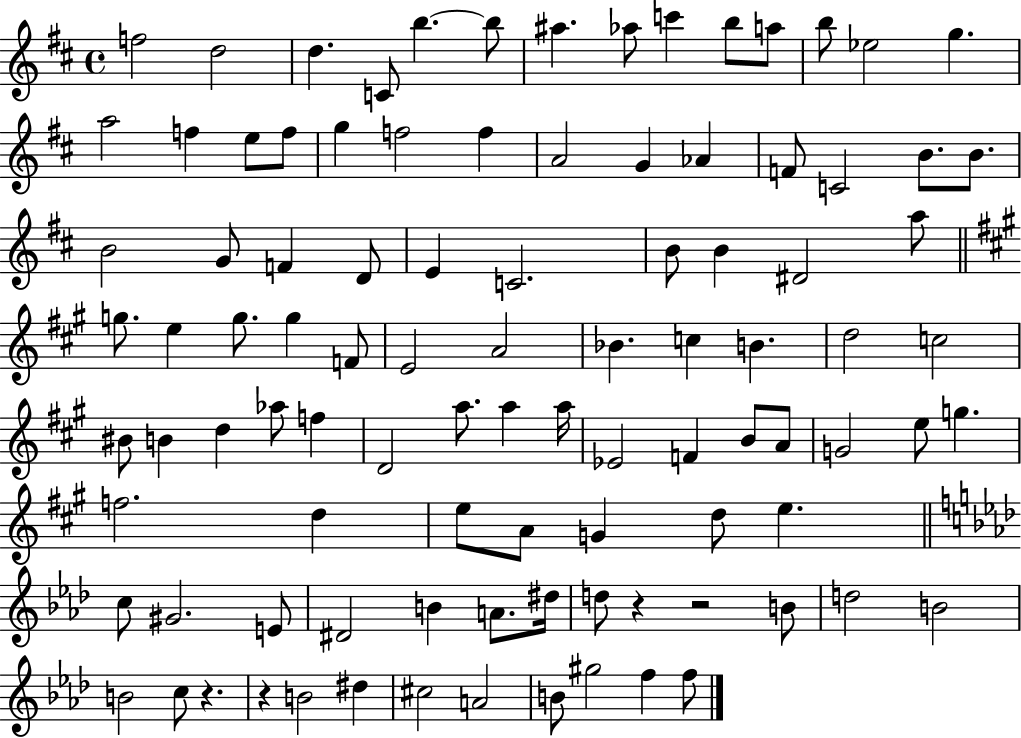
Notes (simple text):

F5/h D5/h D5/q. C4/e B5/q. B5/e A#5/q. Ab5/e C6/q B5/e A5/e B5/e Eb5/h G5/q. A5/h F5/q E5/e F5/e G5/q F5/h F5/q A4/h G4/q Ab4/q F4/e C4/h B4/e. B4/e. B4/h G4/e F4/q D4/e E4/q C4/h. B4/e B4/q D#4/h A5/e G5/e. E5/q G5/e. G5/q F4/e E4/h A4/h Bb4/q. C5/q B4/q. D5/h C5/h B#4/e B4/q D5/q Ab5/e F5/q D4/h A5/e. A5/q A5/s Eb4/h F4/q B4/e A4/e G4/h E5/e G5/q. F5/h. D5/q E5/e A4/e G4/q D5/e E5/q. C5/e G#4/h. E4/e D#4/h B4/q A4/e. D#5/s D5/e R/q R/h B4/e D5/h B4/h B4/h C5/e R/q. R/q B4/h D#5/q C#5/h A4/h B4/e G#5/h F5/q F5/e